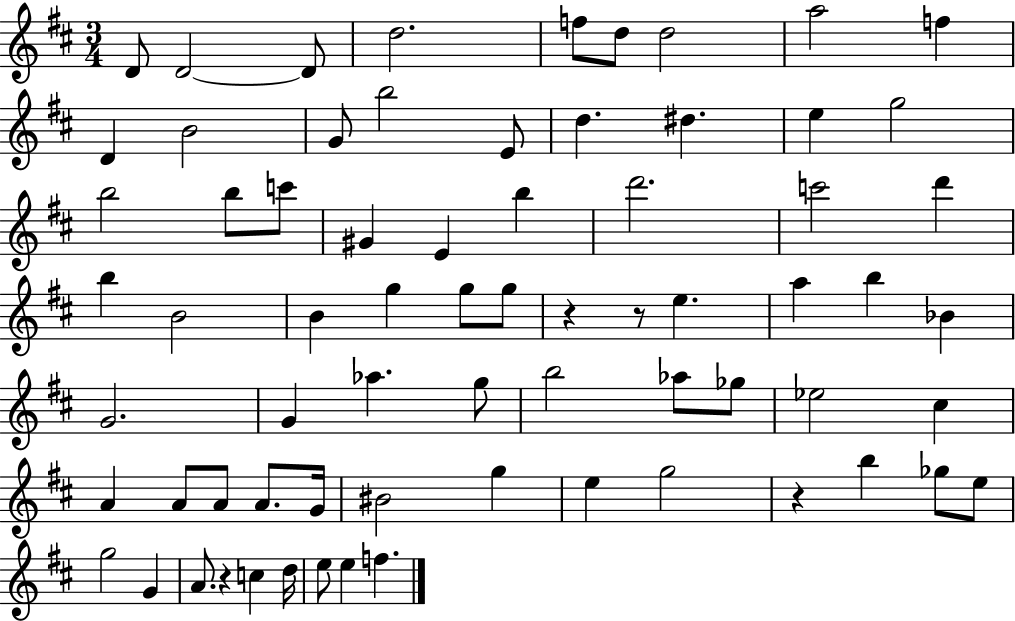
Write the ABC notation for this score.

X:1
T:
M:3/4
L:1/8
K:D
D D4- D | d6 | =f d d4 | a4 =f2 |
D2 B4 | G b4 E | d3 ^d3 | e2 g4 |
b4 b =c' | ^G2 E2 b2 | d'6 | =c'4 d'2 |
b2 B4 | B2 g2 g g | z2 z e3 | a2 b2 _B2 |
G6 | G2 _a3 g | b4 _a _g | _e4 c2 |
A2 A A A3/2 G/2 | ^B4 g2 | e2 g4 | z2 b2 _g e |
g4 G2 | A3/2 z2 =c2 d/2 | e e2 =f3 |]